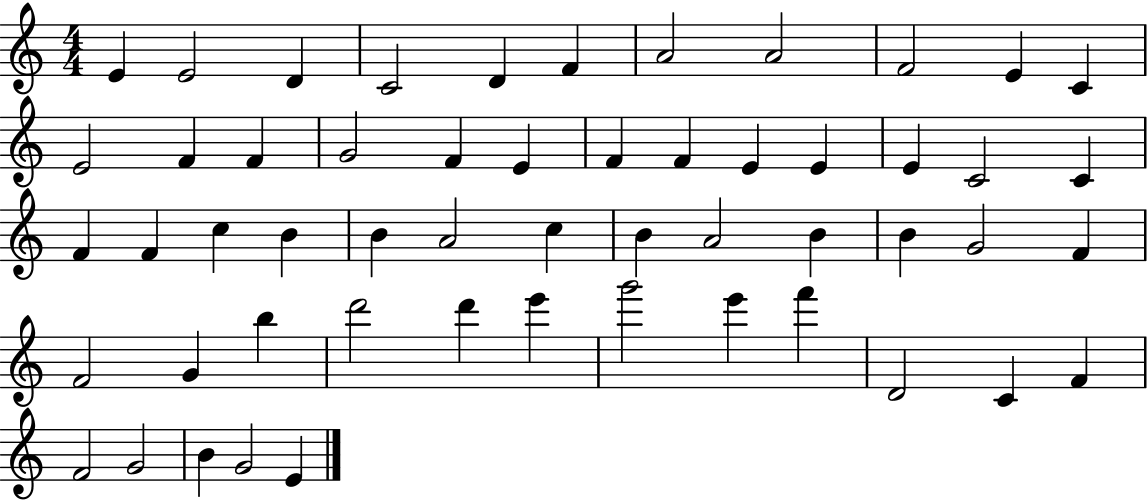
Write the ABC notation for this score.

X:1
T:
M:4/4
L:1/8
K:C
E2 E4 D2 | C4 D2 F2 | A4 A4 | F4 E2 C2 |
E4 F2 F2 | G4 F2 E2 | F2 F2 E2 E2 | E2 C4 C2 |
F2 F2 c2 B2 | B2 A4 c2 | B2 A4 B2 | B2 G4 F2 |
F4 G2 b2 | d'4 d'2 e'2 | g'4 e'2 f'2 | D4 C2 F2 |
F4 G4 | B2 G4 E2 |]